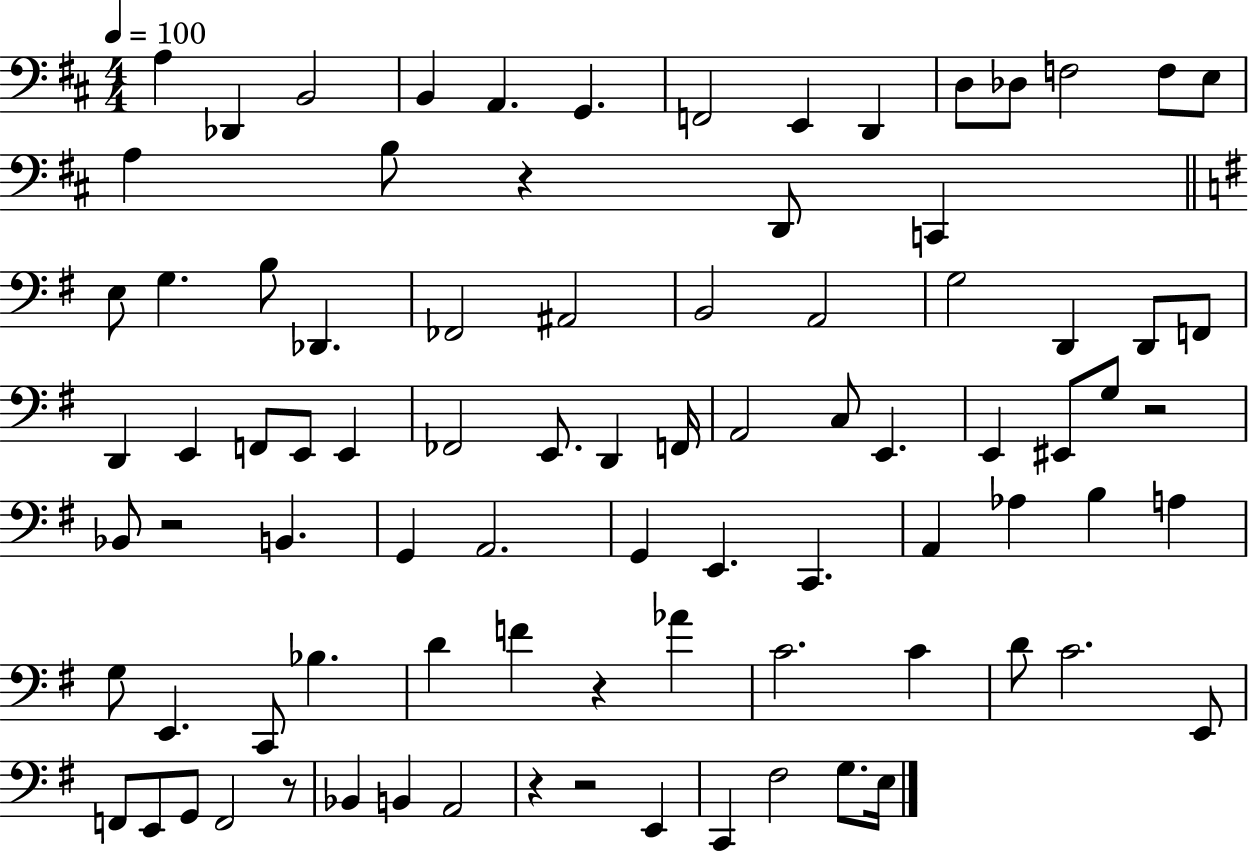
{
  \clef bass
  \numericTimeSignature
  \time 4/4
  \key d \major
  \tempo 4 = 100
  a4 des,4 b,2 | b,4 a,4. g,4. | f,2 e,4 d,4 | d8 des8 f2 f8 e8 | \break a4 b8 r4 d,8 c,4 | \bar "||" \break \key g \major e8 g4. b8 des,4. | fes,2 ais,2 | b,2 a,2 | g2 d,4 d,8 f,8 | \break d,4 e,4 f,8 e,8 e,4 | fes,2 e,8. d,4 f,16 | a,2 c8 e,4. | e,4 eis,8 g8 r2 | \break bes,8 r2 b,4. | g,4 a,2. | g,4 e,4. c,4. | a,4 aes4 b4 a4 | \break g8 e,4. c,8 bes4. | d'4 f'4 r4 aes'4 | c'2. c'4 | d'8 c'2. e,8 | \break f,8 e,8 g,8 f,2 r8 | bes,4 b,4 a,2 | r4 r2 e,4 | c,4 fis2 g8. e16 | \break \bar "|."
}